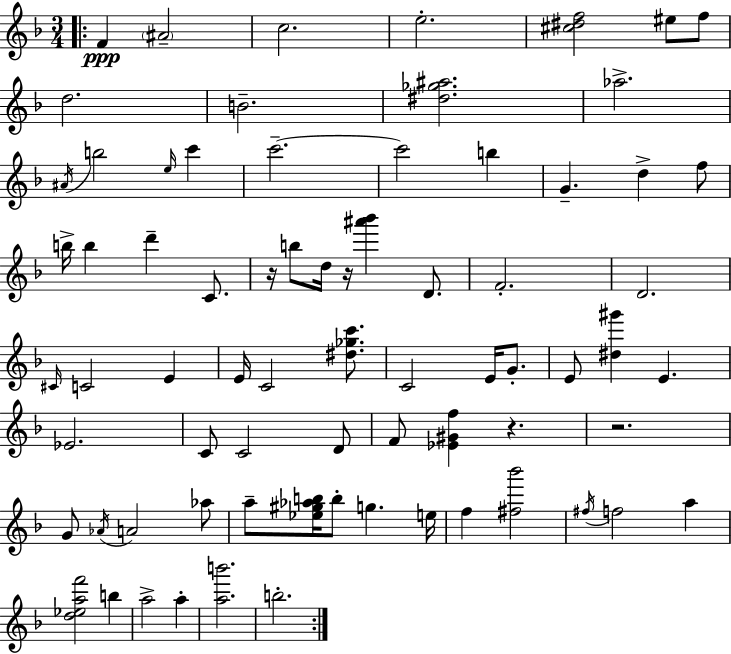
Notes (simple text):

F4/q A#4/h C5/h. E5/h. [C#5,D#5,F5]/h E#5/e F5/e D5/h. B4/h. [D#5,Gb5,A#5]/h. Ab5/h. {A#4/s} B5/h {E5/s} C6/q C6/h. C6/h B5/q G4/q. D5/q F5/e B5/s B5/q D6/q C4/e. R/s B5/e D5/s R/s [A#6,Bb6]/q D4/e. F4/h. D4/h. {C#4/s} C4/h E4/q E4/s C4/h [D#5,Gb5,C6]/e. C4/h E4/s G4/e. E4/e [D#5,G#6]/q E4/q. Eb4/h. C4/e C4/h D4/e F4/e [Eb4,G#4,F5]/q R/q. R/h. G4/e {Ab4/s} A4/h Ab5/e A5/e [Eb5,G#5,Ab5,B5]/s B5/e G5/q. E5/s F5/q [F#5,Bb6]/h {F#5/s} F5/h A5/q [D5,Eb5,A5,F6]/h B5/q A5/h A5/q [A5,B6]/h. B5/h.